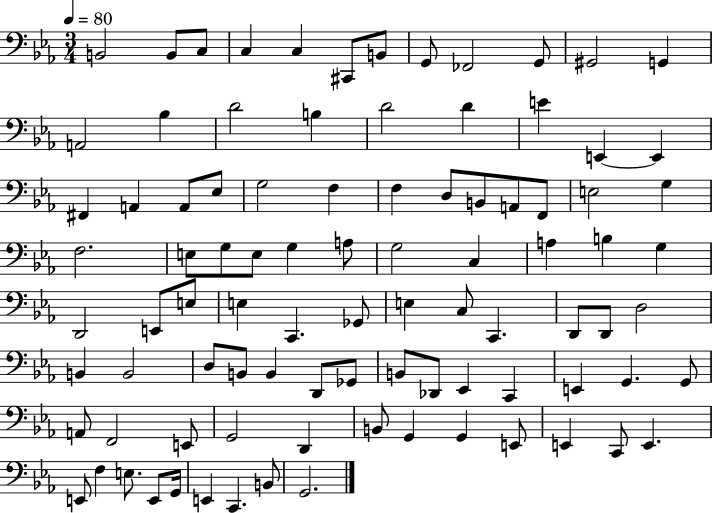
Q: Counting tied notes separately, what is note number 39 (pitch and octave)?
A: G3